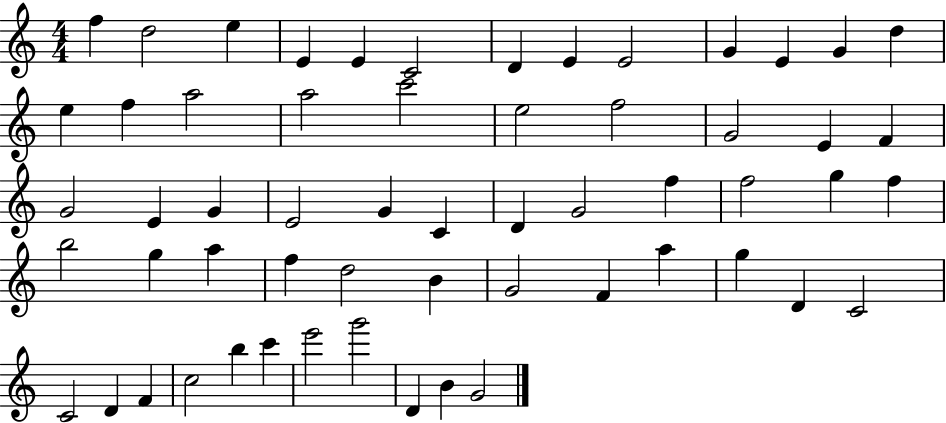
{
  \clef treble
  \numericTimeSignature
  \time 4/4
  \key c \major
  f''4 d''2 e''4 | e'4 e'4 c'2 | d'4 e'4 e'2 | g'4 e'4 g'4 d''4 | \break e''4 f''4 a''2 | a''2 c'''2 | e''2 f''2 | g'2 e'4 f'4 | \break g'2 e'4 g'4 | e'2 g'4 c'4 | d'4 g'2 f''4 | f''2 g''4 f''4 | \break b''2 g''4 a''4 | f''4 d''2 b'4 | g'2 f'4 a''4 | g''4 d'4 c'2 | \break c'2 d'4 f'4 | c''2 b''4 c'''4 | e'''2 g'''2 | d'4 b'4 g'2 | \break \bar "|."
}